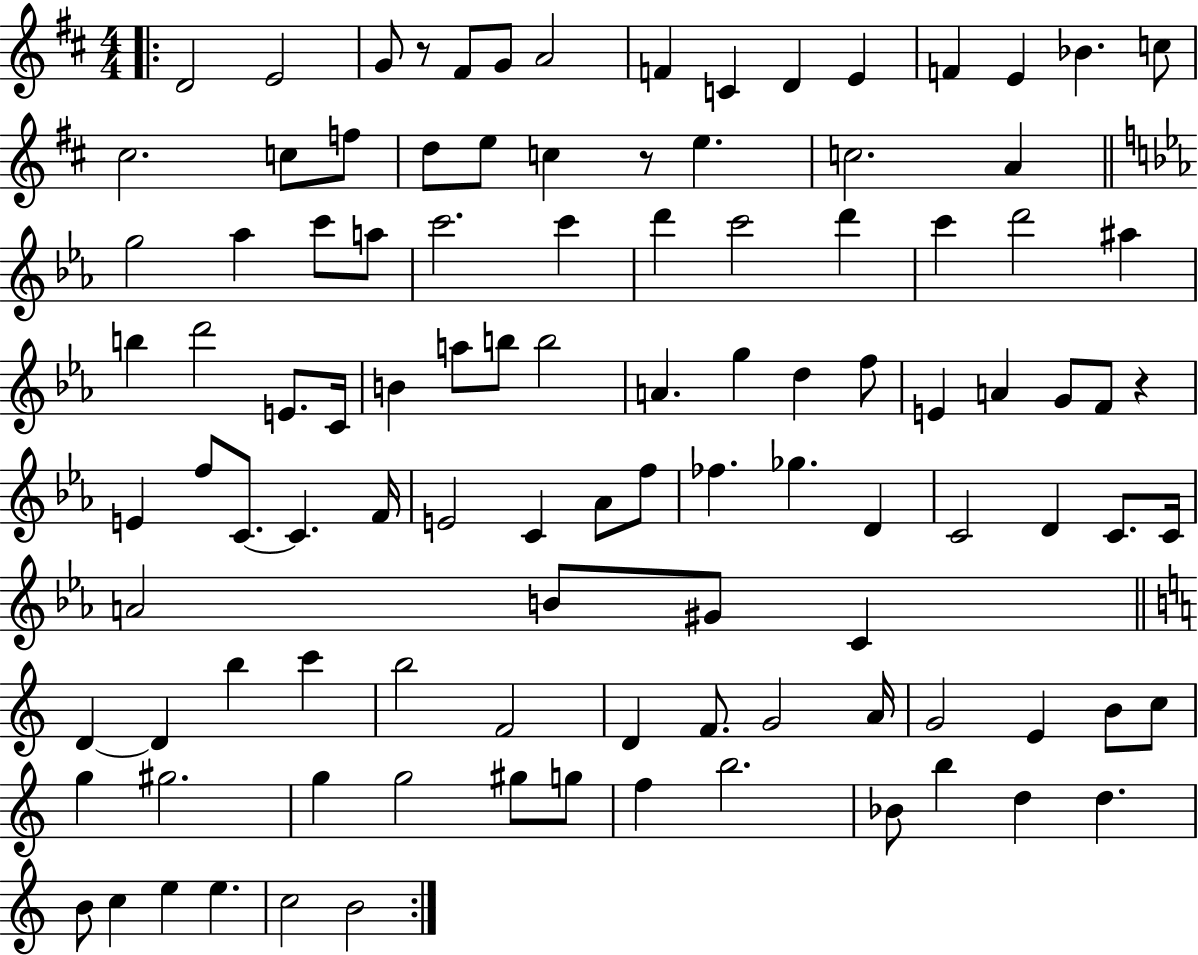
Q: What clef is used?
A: treble